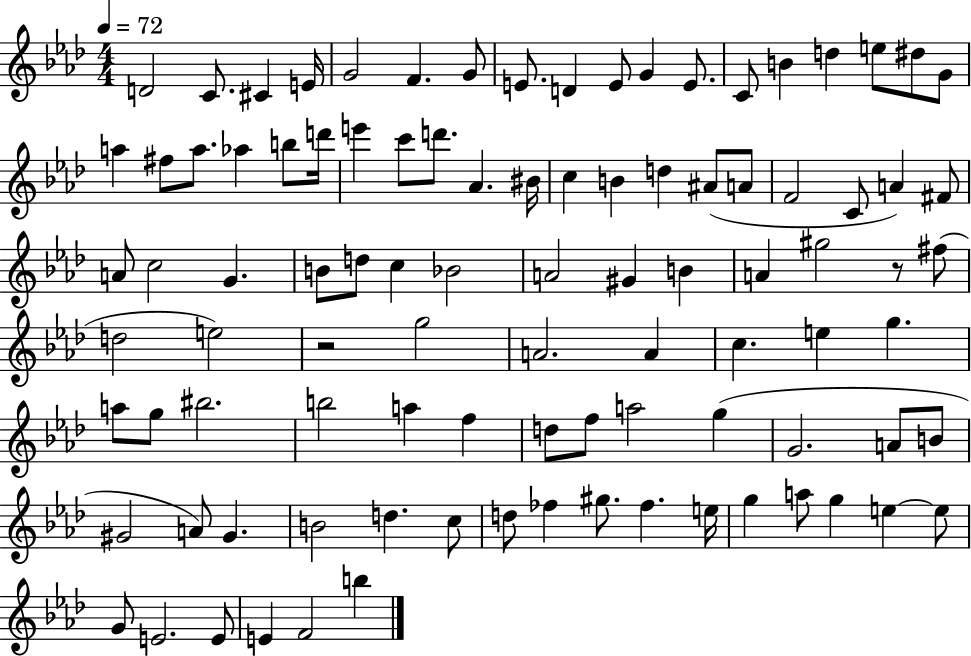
D4/h C4/e. C#4/q E4/s G4/h F4/q. G4/e E4/e. D4/q E4/e G4/q E4/e. C4/e B4/q D5/q E5/e D#5/e G4/e A5/q F#5/e A5/e. Ab5/q B5/e D6/s E6/q C6/e D6/e. Ab4/q. B#4/s C5/q B4/q D5/q A#4/e A4/e F4/h C4/e A4/q F#4/e A4/e C5/h G4/q. B4/e D5/e C5/q Bb4/h A4/h G#4/q B4/q A4/q G#5/h R/e F#5/e D5/h E5/h R/h G5/h A4/h. A4/q C5/q. E5/q G5/q. A5/e G5/e B#5/h. B5/h A5/q F5/q D5/e F5/e A5/h G5/q G4/h. A4/e B4/e G#4/h A4/e G#4/q. B4/h D5/q. C5/e D5/e Fb5/q G#5/e. Fb5/q. E5/s G5/q A5/e G5/q E5/q E5/e G4/e E4/h. E4/e E4/q F4/h B5/q